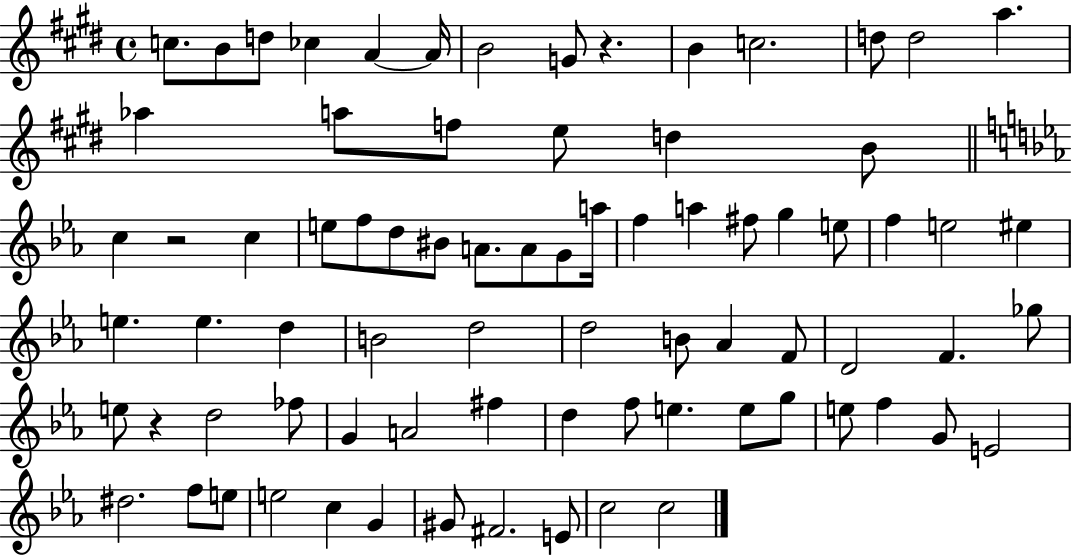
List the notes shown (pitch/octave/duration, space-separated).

C5/e. B4/e D5/e Cb5/q A4/q A4/s B4/h G4/e R/q. B4/q C5/h. D5/e D5/h A5/q. Ab5/q A5/e F5/e E5/e D5/q B4/e C5/q R/h C5/q E5/e F5/e D5/e B#4/e A4/e. A4/e G4/e A5/s F5/q A5/q F#5/e G5/q E5/e F5/q E5/h E#5/q E5/q. E5/q. D5/q B4/h D5/h D5/h B4/e Ab4/q F4/e D4/h F4/q. Gb5/e E5/e R/q D5/h Fb5/e G4/q A4/h F#5/q D5/q F5/e E5/q. E5/e G5/e E5/e F5/q G4/e E4/h D#5/h. F5/e E5/e E5/h C5/q G4/q G#4/e F#4/h. E4/e C5/h C5/h